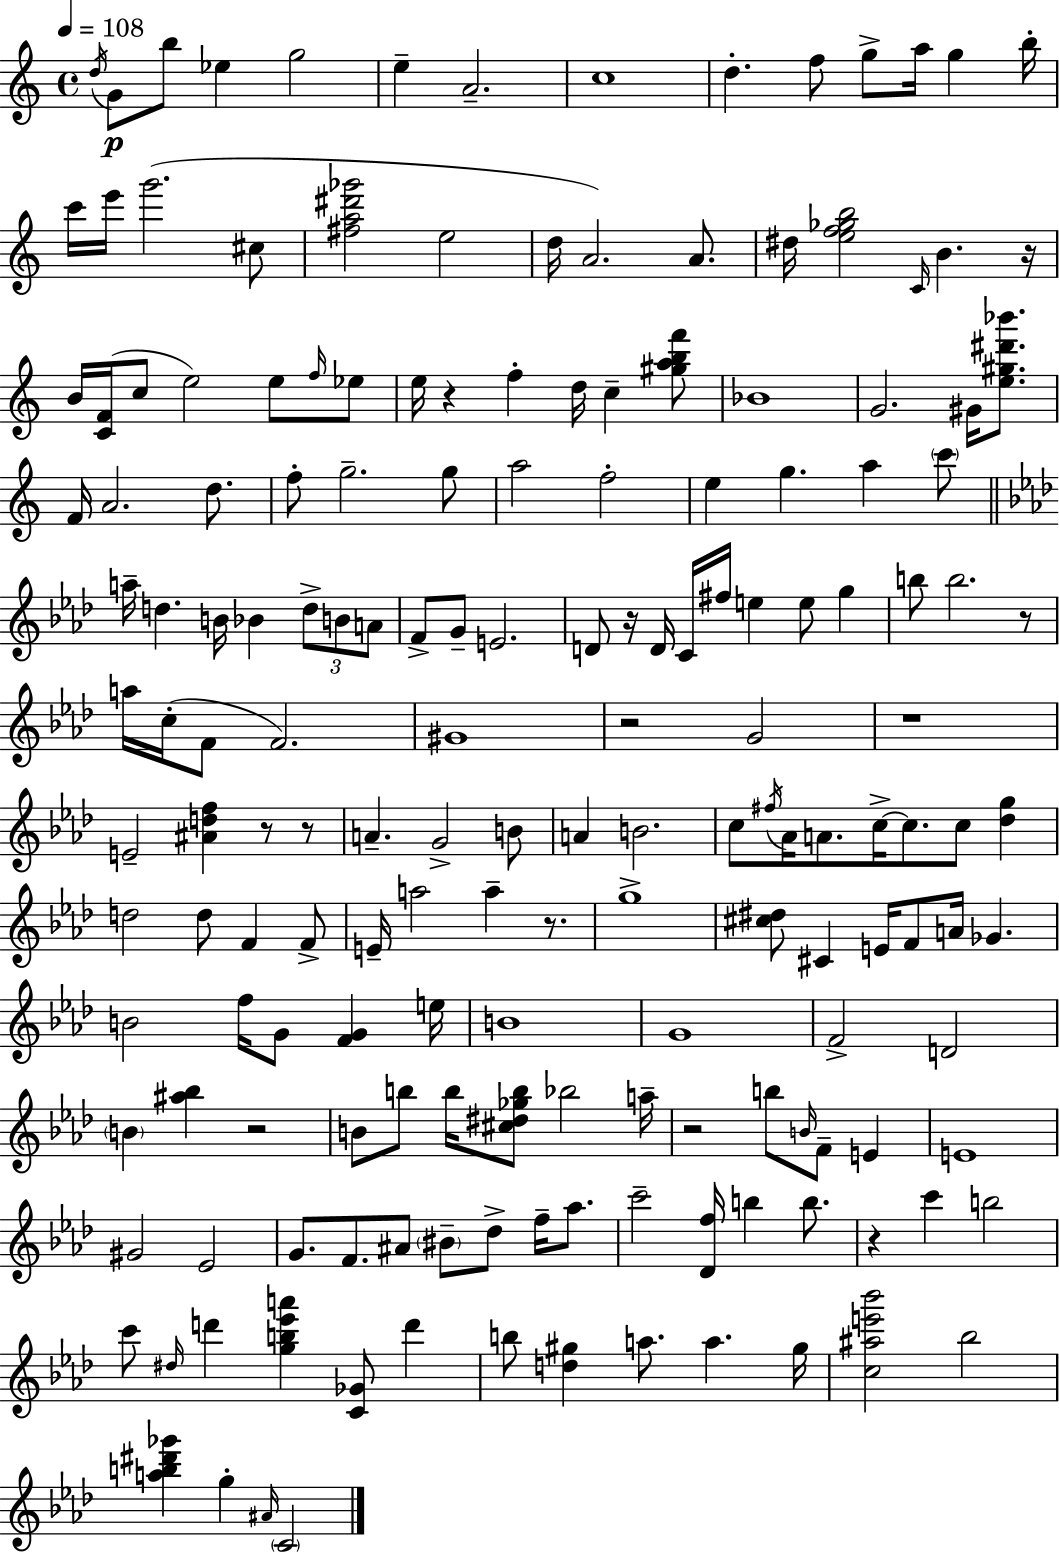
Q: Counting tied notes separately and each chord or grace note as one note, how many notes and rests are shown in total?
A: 175